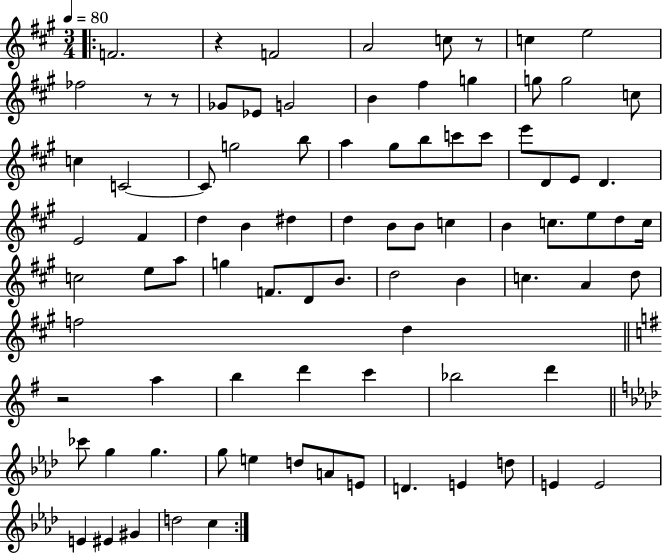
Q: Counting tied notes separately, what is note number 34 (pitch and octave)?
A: B4